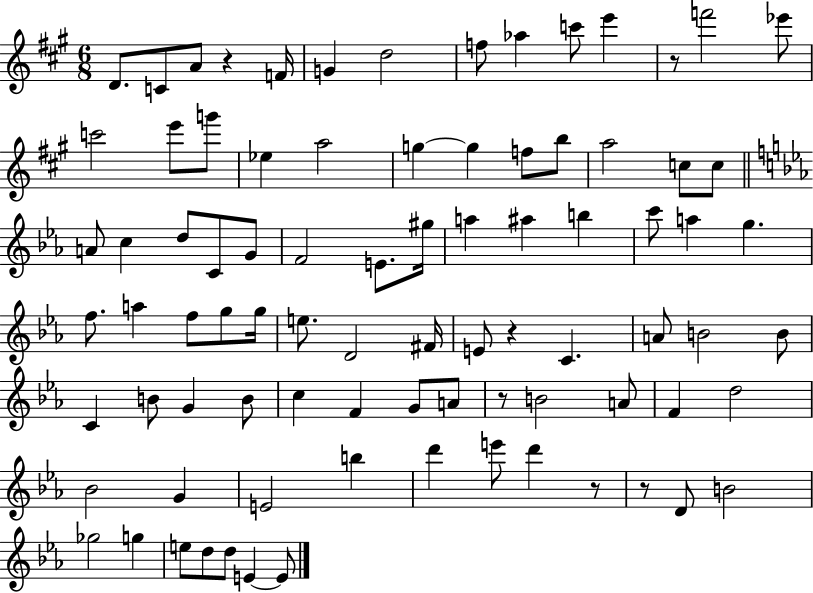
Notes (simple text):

D4/e. C4/e A4/e R/q F4/s G4/q D5/h F5/e Ab5/q C6/e E6/q R/e F6/h Eb6/e C6/h E6/e G6/e Eb5/q A5/h G5/q G5/q F5/e B5/e A5/h C5/e C5/e A4/e C5/q D5/e C4/e G4/e F4/h E4/e. G#5/s A5/q A#5/q B5/q C6/e A5/q G5/q. F5/e. A5/q F5/e G5/e G5/s E5/e. D4/h F#4/s E4/e R/q C4/q. A4/e B4/h B4/e C4/q B4/e G4/q B4/e C5/q F4/q G4/e A4/e R/e B4/h A4/e F4/q D5/h Bb4/h G4/q E4/h B5/q D6/q E6/e D6/q R/e R/e D4/e B4/h Gb5/h G5/q E5/e D5/e D5/e E4/q E4/e